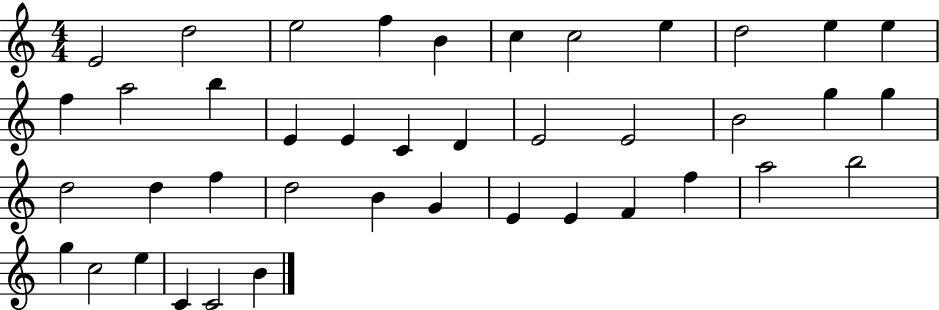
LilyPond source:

{
  \clef treble
  \numericTimeSignature
  \time 4/4
  \key c \major
  e'2 d''2 | e''2 f''4 b'4 | c''4 c''2 e''4 | d''2 e''4 e''4 | \break f''4 a''2 b''4 | e'4 e'4 c'4 d'4 | e'2 e'2 | b'2 g''4 g''4 | \break d''2 d''4 f''4 | d''2 b'4 g'4 | e'4 e'4 f'4 f''4 | a''2 b''2 | \break g''4 c''2 e''4 | c'4 c'2 b'4 | \bar "|."
}